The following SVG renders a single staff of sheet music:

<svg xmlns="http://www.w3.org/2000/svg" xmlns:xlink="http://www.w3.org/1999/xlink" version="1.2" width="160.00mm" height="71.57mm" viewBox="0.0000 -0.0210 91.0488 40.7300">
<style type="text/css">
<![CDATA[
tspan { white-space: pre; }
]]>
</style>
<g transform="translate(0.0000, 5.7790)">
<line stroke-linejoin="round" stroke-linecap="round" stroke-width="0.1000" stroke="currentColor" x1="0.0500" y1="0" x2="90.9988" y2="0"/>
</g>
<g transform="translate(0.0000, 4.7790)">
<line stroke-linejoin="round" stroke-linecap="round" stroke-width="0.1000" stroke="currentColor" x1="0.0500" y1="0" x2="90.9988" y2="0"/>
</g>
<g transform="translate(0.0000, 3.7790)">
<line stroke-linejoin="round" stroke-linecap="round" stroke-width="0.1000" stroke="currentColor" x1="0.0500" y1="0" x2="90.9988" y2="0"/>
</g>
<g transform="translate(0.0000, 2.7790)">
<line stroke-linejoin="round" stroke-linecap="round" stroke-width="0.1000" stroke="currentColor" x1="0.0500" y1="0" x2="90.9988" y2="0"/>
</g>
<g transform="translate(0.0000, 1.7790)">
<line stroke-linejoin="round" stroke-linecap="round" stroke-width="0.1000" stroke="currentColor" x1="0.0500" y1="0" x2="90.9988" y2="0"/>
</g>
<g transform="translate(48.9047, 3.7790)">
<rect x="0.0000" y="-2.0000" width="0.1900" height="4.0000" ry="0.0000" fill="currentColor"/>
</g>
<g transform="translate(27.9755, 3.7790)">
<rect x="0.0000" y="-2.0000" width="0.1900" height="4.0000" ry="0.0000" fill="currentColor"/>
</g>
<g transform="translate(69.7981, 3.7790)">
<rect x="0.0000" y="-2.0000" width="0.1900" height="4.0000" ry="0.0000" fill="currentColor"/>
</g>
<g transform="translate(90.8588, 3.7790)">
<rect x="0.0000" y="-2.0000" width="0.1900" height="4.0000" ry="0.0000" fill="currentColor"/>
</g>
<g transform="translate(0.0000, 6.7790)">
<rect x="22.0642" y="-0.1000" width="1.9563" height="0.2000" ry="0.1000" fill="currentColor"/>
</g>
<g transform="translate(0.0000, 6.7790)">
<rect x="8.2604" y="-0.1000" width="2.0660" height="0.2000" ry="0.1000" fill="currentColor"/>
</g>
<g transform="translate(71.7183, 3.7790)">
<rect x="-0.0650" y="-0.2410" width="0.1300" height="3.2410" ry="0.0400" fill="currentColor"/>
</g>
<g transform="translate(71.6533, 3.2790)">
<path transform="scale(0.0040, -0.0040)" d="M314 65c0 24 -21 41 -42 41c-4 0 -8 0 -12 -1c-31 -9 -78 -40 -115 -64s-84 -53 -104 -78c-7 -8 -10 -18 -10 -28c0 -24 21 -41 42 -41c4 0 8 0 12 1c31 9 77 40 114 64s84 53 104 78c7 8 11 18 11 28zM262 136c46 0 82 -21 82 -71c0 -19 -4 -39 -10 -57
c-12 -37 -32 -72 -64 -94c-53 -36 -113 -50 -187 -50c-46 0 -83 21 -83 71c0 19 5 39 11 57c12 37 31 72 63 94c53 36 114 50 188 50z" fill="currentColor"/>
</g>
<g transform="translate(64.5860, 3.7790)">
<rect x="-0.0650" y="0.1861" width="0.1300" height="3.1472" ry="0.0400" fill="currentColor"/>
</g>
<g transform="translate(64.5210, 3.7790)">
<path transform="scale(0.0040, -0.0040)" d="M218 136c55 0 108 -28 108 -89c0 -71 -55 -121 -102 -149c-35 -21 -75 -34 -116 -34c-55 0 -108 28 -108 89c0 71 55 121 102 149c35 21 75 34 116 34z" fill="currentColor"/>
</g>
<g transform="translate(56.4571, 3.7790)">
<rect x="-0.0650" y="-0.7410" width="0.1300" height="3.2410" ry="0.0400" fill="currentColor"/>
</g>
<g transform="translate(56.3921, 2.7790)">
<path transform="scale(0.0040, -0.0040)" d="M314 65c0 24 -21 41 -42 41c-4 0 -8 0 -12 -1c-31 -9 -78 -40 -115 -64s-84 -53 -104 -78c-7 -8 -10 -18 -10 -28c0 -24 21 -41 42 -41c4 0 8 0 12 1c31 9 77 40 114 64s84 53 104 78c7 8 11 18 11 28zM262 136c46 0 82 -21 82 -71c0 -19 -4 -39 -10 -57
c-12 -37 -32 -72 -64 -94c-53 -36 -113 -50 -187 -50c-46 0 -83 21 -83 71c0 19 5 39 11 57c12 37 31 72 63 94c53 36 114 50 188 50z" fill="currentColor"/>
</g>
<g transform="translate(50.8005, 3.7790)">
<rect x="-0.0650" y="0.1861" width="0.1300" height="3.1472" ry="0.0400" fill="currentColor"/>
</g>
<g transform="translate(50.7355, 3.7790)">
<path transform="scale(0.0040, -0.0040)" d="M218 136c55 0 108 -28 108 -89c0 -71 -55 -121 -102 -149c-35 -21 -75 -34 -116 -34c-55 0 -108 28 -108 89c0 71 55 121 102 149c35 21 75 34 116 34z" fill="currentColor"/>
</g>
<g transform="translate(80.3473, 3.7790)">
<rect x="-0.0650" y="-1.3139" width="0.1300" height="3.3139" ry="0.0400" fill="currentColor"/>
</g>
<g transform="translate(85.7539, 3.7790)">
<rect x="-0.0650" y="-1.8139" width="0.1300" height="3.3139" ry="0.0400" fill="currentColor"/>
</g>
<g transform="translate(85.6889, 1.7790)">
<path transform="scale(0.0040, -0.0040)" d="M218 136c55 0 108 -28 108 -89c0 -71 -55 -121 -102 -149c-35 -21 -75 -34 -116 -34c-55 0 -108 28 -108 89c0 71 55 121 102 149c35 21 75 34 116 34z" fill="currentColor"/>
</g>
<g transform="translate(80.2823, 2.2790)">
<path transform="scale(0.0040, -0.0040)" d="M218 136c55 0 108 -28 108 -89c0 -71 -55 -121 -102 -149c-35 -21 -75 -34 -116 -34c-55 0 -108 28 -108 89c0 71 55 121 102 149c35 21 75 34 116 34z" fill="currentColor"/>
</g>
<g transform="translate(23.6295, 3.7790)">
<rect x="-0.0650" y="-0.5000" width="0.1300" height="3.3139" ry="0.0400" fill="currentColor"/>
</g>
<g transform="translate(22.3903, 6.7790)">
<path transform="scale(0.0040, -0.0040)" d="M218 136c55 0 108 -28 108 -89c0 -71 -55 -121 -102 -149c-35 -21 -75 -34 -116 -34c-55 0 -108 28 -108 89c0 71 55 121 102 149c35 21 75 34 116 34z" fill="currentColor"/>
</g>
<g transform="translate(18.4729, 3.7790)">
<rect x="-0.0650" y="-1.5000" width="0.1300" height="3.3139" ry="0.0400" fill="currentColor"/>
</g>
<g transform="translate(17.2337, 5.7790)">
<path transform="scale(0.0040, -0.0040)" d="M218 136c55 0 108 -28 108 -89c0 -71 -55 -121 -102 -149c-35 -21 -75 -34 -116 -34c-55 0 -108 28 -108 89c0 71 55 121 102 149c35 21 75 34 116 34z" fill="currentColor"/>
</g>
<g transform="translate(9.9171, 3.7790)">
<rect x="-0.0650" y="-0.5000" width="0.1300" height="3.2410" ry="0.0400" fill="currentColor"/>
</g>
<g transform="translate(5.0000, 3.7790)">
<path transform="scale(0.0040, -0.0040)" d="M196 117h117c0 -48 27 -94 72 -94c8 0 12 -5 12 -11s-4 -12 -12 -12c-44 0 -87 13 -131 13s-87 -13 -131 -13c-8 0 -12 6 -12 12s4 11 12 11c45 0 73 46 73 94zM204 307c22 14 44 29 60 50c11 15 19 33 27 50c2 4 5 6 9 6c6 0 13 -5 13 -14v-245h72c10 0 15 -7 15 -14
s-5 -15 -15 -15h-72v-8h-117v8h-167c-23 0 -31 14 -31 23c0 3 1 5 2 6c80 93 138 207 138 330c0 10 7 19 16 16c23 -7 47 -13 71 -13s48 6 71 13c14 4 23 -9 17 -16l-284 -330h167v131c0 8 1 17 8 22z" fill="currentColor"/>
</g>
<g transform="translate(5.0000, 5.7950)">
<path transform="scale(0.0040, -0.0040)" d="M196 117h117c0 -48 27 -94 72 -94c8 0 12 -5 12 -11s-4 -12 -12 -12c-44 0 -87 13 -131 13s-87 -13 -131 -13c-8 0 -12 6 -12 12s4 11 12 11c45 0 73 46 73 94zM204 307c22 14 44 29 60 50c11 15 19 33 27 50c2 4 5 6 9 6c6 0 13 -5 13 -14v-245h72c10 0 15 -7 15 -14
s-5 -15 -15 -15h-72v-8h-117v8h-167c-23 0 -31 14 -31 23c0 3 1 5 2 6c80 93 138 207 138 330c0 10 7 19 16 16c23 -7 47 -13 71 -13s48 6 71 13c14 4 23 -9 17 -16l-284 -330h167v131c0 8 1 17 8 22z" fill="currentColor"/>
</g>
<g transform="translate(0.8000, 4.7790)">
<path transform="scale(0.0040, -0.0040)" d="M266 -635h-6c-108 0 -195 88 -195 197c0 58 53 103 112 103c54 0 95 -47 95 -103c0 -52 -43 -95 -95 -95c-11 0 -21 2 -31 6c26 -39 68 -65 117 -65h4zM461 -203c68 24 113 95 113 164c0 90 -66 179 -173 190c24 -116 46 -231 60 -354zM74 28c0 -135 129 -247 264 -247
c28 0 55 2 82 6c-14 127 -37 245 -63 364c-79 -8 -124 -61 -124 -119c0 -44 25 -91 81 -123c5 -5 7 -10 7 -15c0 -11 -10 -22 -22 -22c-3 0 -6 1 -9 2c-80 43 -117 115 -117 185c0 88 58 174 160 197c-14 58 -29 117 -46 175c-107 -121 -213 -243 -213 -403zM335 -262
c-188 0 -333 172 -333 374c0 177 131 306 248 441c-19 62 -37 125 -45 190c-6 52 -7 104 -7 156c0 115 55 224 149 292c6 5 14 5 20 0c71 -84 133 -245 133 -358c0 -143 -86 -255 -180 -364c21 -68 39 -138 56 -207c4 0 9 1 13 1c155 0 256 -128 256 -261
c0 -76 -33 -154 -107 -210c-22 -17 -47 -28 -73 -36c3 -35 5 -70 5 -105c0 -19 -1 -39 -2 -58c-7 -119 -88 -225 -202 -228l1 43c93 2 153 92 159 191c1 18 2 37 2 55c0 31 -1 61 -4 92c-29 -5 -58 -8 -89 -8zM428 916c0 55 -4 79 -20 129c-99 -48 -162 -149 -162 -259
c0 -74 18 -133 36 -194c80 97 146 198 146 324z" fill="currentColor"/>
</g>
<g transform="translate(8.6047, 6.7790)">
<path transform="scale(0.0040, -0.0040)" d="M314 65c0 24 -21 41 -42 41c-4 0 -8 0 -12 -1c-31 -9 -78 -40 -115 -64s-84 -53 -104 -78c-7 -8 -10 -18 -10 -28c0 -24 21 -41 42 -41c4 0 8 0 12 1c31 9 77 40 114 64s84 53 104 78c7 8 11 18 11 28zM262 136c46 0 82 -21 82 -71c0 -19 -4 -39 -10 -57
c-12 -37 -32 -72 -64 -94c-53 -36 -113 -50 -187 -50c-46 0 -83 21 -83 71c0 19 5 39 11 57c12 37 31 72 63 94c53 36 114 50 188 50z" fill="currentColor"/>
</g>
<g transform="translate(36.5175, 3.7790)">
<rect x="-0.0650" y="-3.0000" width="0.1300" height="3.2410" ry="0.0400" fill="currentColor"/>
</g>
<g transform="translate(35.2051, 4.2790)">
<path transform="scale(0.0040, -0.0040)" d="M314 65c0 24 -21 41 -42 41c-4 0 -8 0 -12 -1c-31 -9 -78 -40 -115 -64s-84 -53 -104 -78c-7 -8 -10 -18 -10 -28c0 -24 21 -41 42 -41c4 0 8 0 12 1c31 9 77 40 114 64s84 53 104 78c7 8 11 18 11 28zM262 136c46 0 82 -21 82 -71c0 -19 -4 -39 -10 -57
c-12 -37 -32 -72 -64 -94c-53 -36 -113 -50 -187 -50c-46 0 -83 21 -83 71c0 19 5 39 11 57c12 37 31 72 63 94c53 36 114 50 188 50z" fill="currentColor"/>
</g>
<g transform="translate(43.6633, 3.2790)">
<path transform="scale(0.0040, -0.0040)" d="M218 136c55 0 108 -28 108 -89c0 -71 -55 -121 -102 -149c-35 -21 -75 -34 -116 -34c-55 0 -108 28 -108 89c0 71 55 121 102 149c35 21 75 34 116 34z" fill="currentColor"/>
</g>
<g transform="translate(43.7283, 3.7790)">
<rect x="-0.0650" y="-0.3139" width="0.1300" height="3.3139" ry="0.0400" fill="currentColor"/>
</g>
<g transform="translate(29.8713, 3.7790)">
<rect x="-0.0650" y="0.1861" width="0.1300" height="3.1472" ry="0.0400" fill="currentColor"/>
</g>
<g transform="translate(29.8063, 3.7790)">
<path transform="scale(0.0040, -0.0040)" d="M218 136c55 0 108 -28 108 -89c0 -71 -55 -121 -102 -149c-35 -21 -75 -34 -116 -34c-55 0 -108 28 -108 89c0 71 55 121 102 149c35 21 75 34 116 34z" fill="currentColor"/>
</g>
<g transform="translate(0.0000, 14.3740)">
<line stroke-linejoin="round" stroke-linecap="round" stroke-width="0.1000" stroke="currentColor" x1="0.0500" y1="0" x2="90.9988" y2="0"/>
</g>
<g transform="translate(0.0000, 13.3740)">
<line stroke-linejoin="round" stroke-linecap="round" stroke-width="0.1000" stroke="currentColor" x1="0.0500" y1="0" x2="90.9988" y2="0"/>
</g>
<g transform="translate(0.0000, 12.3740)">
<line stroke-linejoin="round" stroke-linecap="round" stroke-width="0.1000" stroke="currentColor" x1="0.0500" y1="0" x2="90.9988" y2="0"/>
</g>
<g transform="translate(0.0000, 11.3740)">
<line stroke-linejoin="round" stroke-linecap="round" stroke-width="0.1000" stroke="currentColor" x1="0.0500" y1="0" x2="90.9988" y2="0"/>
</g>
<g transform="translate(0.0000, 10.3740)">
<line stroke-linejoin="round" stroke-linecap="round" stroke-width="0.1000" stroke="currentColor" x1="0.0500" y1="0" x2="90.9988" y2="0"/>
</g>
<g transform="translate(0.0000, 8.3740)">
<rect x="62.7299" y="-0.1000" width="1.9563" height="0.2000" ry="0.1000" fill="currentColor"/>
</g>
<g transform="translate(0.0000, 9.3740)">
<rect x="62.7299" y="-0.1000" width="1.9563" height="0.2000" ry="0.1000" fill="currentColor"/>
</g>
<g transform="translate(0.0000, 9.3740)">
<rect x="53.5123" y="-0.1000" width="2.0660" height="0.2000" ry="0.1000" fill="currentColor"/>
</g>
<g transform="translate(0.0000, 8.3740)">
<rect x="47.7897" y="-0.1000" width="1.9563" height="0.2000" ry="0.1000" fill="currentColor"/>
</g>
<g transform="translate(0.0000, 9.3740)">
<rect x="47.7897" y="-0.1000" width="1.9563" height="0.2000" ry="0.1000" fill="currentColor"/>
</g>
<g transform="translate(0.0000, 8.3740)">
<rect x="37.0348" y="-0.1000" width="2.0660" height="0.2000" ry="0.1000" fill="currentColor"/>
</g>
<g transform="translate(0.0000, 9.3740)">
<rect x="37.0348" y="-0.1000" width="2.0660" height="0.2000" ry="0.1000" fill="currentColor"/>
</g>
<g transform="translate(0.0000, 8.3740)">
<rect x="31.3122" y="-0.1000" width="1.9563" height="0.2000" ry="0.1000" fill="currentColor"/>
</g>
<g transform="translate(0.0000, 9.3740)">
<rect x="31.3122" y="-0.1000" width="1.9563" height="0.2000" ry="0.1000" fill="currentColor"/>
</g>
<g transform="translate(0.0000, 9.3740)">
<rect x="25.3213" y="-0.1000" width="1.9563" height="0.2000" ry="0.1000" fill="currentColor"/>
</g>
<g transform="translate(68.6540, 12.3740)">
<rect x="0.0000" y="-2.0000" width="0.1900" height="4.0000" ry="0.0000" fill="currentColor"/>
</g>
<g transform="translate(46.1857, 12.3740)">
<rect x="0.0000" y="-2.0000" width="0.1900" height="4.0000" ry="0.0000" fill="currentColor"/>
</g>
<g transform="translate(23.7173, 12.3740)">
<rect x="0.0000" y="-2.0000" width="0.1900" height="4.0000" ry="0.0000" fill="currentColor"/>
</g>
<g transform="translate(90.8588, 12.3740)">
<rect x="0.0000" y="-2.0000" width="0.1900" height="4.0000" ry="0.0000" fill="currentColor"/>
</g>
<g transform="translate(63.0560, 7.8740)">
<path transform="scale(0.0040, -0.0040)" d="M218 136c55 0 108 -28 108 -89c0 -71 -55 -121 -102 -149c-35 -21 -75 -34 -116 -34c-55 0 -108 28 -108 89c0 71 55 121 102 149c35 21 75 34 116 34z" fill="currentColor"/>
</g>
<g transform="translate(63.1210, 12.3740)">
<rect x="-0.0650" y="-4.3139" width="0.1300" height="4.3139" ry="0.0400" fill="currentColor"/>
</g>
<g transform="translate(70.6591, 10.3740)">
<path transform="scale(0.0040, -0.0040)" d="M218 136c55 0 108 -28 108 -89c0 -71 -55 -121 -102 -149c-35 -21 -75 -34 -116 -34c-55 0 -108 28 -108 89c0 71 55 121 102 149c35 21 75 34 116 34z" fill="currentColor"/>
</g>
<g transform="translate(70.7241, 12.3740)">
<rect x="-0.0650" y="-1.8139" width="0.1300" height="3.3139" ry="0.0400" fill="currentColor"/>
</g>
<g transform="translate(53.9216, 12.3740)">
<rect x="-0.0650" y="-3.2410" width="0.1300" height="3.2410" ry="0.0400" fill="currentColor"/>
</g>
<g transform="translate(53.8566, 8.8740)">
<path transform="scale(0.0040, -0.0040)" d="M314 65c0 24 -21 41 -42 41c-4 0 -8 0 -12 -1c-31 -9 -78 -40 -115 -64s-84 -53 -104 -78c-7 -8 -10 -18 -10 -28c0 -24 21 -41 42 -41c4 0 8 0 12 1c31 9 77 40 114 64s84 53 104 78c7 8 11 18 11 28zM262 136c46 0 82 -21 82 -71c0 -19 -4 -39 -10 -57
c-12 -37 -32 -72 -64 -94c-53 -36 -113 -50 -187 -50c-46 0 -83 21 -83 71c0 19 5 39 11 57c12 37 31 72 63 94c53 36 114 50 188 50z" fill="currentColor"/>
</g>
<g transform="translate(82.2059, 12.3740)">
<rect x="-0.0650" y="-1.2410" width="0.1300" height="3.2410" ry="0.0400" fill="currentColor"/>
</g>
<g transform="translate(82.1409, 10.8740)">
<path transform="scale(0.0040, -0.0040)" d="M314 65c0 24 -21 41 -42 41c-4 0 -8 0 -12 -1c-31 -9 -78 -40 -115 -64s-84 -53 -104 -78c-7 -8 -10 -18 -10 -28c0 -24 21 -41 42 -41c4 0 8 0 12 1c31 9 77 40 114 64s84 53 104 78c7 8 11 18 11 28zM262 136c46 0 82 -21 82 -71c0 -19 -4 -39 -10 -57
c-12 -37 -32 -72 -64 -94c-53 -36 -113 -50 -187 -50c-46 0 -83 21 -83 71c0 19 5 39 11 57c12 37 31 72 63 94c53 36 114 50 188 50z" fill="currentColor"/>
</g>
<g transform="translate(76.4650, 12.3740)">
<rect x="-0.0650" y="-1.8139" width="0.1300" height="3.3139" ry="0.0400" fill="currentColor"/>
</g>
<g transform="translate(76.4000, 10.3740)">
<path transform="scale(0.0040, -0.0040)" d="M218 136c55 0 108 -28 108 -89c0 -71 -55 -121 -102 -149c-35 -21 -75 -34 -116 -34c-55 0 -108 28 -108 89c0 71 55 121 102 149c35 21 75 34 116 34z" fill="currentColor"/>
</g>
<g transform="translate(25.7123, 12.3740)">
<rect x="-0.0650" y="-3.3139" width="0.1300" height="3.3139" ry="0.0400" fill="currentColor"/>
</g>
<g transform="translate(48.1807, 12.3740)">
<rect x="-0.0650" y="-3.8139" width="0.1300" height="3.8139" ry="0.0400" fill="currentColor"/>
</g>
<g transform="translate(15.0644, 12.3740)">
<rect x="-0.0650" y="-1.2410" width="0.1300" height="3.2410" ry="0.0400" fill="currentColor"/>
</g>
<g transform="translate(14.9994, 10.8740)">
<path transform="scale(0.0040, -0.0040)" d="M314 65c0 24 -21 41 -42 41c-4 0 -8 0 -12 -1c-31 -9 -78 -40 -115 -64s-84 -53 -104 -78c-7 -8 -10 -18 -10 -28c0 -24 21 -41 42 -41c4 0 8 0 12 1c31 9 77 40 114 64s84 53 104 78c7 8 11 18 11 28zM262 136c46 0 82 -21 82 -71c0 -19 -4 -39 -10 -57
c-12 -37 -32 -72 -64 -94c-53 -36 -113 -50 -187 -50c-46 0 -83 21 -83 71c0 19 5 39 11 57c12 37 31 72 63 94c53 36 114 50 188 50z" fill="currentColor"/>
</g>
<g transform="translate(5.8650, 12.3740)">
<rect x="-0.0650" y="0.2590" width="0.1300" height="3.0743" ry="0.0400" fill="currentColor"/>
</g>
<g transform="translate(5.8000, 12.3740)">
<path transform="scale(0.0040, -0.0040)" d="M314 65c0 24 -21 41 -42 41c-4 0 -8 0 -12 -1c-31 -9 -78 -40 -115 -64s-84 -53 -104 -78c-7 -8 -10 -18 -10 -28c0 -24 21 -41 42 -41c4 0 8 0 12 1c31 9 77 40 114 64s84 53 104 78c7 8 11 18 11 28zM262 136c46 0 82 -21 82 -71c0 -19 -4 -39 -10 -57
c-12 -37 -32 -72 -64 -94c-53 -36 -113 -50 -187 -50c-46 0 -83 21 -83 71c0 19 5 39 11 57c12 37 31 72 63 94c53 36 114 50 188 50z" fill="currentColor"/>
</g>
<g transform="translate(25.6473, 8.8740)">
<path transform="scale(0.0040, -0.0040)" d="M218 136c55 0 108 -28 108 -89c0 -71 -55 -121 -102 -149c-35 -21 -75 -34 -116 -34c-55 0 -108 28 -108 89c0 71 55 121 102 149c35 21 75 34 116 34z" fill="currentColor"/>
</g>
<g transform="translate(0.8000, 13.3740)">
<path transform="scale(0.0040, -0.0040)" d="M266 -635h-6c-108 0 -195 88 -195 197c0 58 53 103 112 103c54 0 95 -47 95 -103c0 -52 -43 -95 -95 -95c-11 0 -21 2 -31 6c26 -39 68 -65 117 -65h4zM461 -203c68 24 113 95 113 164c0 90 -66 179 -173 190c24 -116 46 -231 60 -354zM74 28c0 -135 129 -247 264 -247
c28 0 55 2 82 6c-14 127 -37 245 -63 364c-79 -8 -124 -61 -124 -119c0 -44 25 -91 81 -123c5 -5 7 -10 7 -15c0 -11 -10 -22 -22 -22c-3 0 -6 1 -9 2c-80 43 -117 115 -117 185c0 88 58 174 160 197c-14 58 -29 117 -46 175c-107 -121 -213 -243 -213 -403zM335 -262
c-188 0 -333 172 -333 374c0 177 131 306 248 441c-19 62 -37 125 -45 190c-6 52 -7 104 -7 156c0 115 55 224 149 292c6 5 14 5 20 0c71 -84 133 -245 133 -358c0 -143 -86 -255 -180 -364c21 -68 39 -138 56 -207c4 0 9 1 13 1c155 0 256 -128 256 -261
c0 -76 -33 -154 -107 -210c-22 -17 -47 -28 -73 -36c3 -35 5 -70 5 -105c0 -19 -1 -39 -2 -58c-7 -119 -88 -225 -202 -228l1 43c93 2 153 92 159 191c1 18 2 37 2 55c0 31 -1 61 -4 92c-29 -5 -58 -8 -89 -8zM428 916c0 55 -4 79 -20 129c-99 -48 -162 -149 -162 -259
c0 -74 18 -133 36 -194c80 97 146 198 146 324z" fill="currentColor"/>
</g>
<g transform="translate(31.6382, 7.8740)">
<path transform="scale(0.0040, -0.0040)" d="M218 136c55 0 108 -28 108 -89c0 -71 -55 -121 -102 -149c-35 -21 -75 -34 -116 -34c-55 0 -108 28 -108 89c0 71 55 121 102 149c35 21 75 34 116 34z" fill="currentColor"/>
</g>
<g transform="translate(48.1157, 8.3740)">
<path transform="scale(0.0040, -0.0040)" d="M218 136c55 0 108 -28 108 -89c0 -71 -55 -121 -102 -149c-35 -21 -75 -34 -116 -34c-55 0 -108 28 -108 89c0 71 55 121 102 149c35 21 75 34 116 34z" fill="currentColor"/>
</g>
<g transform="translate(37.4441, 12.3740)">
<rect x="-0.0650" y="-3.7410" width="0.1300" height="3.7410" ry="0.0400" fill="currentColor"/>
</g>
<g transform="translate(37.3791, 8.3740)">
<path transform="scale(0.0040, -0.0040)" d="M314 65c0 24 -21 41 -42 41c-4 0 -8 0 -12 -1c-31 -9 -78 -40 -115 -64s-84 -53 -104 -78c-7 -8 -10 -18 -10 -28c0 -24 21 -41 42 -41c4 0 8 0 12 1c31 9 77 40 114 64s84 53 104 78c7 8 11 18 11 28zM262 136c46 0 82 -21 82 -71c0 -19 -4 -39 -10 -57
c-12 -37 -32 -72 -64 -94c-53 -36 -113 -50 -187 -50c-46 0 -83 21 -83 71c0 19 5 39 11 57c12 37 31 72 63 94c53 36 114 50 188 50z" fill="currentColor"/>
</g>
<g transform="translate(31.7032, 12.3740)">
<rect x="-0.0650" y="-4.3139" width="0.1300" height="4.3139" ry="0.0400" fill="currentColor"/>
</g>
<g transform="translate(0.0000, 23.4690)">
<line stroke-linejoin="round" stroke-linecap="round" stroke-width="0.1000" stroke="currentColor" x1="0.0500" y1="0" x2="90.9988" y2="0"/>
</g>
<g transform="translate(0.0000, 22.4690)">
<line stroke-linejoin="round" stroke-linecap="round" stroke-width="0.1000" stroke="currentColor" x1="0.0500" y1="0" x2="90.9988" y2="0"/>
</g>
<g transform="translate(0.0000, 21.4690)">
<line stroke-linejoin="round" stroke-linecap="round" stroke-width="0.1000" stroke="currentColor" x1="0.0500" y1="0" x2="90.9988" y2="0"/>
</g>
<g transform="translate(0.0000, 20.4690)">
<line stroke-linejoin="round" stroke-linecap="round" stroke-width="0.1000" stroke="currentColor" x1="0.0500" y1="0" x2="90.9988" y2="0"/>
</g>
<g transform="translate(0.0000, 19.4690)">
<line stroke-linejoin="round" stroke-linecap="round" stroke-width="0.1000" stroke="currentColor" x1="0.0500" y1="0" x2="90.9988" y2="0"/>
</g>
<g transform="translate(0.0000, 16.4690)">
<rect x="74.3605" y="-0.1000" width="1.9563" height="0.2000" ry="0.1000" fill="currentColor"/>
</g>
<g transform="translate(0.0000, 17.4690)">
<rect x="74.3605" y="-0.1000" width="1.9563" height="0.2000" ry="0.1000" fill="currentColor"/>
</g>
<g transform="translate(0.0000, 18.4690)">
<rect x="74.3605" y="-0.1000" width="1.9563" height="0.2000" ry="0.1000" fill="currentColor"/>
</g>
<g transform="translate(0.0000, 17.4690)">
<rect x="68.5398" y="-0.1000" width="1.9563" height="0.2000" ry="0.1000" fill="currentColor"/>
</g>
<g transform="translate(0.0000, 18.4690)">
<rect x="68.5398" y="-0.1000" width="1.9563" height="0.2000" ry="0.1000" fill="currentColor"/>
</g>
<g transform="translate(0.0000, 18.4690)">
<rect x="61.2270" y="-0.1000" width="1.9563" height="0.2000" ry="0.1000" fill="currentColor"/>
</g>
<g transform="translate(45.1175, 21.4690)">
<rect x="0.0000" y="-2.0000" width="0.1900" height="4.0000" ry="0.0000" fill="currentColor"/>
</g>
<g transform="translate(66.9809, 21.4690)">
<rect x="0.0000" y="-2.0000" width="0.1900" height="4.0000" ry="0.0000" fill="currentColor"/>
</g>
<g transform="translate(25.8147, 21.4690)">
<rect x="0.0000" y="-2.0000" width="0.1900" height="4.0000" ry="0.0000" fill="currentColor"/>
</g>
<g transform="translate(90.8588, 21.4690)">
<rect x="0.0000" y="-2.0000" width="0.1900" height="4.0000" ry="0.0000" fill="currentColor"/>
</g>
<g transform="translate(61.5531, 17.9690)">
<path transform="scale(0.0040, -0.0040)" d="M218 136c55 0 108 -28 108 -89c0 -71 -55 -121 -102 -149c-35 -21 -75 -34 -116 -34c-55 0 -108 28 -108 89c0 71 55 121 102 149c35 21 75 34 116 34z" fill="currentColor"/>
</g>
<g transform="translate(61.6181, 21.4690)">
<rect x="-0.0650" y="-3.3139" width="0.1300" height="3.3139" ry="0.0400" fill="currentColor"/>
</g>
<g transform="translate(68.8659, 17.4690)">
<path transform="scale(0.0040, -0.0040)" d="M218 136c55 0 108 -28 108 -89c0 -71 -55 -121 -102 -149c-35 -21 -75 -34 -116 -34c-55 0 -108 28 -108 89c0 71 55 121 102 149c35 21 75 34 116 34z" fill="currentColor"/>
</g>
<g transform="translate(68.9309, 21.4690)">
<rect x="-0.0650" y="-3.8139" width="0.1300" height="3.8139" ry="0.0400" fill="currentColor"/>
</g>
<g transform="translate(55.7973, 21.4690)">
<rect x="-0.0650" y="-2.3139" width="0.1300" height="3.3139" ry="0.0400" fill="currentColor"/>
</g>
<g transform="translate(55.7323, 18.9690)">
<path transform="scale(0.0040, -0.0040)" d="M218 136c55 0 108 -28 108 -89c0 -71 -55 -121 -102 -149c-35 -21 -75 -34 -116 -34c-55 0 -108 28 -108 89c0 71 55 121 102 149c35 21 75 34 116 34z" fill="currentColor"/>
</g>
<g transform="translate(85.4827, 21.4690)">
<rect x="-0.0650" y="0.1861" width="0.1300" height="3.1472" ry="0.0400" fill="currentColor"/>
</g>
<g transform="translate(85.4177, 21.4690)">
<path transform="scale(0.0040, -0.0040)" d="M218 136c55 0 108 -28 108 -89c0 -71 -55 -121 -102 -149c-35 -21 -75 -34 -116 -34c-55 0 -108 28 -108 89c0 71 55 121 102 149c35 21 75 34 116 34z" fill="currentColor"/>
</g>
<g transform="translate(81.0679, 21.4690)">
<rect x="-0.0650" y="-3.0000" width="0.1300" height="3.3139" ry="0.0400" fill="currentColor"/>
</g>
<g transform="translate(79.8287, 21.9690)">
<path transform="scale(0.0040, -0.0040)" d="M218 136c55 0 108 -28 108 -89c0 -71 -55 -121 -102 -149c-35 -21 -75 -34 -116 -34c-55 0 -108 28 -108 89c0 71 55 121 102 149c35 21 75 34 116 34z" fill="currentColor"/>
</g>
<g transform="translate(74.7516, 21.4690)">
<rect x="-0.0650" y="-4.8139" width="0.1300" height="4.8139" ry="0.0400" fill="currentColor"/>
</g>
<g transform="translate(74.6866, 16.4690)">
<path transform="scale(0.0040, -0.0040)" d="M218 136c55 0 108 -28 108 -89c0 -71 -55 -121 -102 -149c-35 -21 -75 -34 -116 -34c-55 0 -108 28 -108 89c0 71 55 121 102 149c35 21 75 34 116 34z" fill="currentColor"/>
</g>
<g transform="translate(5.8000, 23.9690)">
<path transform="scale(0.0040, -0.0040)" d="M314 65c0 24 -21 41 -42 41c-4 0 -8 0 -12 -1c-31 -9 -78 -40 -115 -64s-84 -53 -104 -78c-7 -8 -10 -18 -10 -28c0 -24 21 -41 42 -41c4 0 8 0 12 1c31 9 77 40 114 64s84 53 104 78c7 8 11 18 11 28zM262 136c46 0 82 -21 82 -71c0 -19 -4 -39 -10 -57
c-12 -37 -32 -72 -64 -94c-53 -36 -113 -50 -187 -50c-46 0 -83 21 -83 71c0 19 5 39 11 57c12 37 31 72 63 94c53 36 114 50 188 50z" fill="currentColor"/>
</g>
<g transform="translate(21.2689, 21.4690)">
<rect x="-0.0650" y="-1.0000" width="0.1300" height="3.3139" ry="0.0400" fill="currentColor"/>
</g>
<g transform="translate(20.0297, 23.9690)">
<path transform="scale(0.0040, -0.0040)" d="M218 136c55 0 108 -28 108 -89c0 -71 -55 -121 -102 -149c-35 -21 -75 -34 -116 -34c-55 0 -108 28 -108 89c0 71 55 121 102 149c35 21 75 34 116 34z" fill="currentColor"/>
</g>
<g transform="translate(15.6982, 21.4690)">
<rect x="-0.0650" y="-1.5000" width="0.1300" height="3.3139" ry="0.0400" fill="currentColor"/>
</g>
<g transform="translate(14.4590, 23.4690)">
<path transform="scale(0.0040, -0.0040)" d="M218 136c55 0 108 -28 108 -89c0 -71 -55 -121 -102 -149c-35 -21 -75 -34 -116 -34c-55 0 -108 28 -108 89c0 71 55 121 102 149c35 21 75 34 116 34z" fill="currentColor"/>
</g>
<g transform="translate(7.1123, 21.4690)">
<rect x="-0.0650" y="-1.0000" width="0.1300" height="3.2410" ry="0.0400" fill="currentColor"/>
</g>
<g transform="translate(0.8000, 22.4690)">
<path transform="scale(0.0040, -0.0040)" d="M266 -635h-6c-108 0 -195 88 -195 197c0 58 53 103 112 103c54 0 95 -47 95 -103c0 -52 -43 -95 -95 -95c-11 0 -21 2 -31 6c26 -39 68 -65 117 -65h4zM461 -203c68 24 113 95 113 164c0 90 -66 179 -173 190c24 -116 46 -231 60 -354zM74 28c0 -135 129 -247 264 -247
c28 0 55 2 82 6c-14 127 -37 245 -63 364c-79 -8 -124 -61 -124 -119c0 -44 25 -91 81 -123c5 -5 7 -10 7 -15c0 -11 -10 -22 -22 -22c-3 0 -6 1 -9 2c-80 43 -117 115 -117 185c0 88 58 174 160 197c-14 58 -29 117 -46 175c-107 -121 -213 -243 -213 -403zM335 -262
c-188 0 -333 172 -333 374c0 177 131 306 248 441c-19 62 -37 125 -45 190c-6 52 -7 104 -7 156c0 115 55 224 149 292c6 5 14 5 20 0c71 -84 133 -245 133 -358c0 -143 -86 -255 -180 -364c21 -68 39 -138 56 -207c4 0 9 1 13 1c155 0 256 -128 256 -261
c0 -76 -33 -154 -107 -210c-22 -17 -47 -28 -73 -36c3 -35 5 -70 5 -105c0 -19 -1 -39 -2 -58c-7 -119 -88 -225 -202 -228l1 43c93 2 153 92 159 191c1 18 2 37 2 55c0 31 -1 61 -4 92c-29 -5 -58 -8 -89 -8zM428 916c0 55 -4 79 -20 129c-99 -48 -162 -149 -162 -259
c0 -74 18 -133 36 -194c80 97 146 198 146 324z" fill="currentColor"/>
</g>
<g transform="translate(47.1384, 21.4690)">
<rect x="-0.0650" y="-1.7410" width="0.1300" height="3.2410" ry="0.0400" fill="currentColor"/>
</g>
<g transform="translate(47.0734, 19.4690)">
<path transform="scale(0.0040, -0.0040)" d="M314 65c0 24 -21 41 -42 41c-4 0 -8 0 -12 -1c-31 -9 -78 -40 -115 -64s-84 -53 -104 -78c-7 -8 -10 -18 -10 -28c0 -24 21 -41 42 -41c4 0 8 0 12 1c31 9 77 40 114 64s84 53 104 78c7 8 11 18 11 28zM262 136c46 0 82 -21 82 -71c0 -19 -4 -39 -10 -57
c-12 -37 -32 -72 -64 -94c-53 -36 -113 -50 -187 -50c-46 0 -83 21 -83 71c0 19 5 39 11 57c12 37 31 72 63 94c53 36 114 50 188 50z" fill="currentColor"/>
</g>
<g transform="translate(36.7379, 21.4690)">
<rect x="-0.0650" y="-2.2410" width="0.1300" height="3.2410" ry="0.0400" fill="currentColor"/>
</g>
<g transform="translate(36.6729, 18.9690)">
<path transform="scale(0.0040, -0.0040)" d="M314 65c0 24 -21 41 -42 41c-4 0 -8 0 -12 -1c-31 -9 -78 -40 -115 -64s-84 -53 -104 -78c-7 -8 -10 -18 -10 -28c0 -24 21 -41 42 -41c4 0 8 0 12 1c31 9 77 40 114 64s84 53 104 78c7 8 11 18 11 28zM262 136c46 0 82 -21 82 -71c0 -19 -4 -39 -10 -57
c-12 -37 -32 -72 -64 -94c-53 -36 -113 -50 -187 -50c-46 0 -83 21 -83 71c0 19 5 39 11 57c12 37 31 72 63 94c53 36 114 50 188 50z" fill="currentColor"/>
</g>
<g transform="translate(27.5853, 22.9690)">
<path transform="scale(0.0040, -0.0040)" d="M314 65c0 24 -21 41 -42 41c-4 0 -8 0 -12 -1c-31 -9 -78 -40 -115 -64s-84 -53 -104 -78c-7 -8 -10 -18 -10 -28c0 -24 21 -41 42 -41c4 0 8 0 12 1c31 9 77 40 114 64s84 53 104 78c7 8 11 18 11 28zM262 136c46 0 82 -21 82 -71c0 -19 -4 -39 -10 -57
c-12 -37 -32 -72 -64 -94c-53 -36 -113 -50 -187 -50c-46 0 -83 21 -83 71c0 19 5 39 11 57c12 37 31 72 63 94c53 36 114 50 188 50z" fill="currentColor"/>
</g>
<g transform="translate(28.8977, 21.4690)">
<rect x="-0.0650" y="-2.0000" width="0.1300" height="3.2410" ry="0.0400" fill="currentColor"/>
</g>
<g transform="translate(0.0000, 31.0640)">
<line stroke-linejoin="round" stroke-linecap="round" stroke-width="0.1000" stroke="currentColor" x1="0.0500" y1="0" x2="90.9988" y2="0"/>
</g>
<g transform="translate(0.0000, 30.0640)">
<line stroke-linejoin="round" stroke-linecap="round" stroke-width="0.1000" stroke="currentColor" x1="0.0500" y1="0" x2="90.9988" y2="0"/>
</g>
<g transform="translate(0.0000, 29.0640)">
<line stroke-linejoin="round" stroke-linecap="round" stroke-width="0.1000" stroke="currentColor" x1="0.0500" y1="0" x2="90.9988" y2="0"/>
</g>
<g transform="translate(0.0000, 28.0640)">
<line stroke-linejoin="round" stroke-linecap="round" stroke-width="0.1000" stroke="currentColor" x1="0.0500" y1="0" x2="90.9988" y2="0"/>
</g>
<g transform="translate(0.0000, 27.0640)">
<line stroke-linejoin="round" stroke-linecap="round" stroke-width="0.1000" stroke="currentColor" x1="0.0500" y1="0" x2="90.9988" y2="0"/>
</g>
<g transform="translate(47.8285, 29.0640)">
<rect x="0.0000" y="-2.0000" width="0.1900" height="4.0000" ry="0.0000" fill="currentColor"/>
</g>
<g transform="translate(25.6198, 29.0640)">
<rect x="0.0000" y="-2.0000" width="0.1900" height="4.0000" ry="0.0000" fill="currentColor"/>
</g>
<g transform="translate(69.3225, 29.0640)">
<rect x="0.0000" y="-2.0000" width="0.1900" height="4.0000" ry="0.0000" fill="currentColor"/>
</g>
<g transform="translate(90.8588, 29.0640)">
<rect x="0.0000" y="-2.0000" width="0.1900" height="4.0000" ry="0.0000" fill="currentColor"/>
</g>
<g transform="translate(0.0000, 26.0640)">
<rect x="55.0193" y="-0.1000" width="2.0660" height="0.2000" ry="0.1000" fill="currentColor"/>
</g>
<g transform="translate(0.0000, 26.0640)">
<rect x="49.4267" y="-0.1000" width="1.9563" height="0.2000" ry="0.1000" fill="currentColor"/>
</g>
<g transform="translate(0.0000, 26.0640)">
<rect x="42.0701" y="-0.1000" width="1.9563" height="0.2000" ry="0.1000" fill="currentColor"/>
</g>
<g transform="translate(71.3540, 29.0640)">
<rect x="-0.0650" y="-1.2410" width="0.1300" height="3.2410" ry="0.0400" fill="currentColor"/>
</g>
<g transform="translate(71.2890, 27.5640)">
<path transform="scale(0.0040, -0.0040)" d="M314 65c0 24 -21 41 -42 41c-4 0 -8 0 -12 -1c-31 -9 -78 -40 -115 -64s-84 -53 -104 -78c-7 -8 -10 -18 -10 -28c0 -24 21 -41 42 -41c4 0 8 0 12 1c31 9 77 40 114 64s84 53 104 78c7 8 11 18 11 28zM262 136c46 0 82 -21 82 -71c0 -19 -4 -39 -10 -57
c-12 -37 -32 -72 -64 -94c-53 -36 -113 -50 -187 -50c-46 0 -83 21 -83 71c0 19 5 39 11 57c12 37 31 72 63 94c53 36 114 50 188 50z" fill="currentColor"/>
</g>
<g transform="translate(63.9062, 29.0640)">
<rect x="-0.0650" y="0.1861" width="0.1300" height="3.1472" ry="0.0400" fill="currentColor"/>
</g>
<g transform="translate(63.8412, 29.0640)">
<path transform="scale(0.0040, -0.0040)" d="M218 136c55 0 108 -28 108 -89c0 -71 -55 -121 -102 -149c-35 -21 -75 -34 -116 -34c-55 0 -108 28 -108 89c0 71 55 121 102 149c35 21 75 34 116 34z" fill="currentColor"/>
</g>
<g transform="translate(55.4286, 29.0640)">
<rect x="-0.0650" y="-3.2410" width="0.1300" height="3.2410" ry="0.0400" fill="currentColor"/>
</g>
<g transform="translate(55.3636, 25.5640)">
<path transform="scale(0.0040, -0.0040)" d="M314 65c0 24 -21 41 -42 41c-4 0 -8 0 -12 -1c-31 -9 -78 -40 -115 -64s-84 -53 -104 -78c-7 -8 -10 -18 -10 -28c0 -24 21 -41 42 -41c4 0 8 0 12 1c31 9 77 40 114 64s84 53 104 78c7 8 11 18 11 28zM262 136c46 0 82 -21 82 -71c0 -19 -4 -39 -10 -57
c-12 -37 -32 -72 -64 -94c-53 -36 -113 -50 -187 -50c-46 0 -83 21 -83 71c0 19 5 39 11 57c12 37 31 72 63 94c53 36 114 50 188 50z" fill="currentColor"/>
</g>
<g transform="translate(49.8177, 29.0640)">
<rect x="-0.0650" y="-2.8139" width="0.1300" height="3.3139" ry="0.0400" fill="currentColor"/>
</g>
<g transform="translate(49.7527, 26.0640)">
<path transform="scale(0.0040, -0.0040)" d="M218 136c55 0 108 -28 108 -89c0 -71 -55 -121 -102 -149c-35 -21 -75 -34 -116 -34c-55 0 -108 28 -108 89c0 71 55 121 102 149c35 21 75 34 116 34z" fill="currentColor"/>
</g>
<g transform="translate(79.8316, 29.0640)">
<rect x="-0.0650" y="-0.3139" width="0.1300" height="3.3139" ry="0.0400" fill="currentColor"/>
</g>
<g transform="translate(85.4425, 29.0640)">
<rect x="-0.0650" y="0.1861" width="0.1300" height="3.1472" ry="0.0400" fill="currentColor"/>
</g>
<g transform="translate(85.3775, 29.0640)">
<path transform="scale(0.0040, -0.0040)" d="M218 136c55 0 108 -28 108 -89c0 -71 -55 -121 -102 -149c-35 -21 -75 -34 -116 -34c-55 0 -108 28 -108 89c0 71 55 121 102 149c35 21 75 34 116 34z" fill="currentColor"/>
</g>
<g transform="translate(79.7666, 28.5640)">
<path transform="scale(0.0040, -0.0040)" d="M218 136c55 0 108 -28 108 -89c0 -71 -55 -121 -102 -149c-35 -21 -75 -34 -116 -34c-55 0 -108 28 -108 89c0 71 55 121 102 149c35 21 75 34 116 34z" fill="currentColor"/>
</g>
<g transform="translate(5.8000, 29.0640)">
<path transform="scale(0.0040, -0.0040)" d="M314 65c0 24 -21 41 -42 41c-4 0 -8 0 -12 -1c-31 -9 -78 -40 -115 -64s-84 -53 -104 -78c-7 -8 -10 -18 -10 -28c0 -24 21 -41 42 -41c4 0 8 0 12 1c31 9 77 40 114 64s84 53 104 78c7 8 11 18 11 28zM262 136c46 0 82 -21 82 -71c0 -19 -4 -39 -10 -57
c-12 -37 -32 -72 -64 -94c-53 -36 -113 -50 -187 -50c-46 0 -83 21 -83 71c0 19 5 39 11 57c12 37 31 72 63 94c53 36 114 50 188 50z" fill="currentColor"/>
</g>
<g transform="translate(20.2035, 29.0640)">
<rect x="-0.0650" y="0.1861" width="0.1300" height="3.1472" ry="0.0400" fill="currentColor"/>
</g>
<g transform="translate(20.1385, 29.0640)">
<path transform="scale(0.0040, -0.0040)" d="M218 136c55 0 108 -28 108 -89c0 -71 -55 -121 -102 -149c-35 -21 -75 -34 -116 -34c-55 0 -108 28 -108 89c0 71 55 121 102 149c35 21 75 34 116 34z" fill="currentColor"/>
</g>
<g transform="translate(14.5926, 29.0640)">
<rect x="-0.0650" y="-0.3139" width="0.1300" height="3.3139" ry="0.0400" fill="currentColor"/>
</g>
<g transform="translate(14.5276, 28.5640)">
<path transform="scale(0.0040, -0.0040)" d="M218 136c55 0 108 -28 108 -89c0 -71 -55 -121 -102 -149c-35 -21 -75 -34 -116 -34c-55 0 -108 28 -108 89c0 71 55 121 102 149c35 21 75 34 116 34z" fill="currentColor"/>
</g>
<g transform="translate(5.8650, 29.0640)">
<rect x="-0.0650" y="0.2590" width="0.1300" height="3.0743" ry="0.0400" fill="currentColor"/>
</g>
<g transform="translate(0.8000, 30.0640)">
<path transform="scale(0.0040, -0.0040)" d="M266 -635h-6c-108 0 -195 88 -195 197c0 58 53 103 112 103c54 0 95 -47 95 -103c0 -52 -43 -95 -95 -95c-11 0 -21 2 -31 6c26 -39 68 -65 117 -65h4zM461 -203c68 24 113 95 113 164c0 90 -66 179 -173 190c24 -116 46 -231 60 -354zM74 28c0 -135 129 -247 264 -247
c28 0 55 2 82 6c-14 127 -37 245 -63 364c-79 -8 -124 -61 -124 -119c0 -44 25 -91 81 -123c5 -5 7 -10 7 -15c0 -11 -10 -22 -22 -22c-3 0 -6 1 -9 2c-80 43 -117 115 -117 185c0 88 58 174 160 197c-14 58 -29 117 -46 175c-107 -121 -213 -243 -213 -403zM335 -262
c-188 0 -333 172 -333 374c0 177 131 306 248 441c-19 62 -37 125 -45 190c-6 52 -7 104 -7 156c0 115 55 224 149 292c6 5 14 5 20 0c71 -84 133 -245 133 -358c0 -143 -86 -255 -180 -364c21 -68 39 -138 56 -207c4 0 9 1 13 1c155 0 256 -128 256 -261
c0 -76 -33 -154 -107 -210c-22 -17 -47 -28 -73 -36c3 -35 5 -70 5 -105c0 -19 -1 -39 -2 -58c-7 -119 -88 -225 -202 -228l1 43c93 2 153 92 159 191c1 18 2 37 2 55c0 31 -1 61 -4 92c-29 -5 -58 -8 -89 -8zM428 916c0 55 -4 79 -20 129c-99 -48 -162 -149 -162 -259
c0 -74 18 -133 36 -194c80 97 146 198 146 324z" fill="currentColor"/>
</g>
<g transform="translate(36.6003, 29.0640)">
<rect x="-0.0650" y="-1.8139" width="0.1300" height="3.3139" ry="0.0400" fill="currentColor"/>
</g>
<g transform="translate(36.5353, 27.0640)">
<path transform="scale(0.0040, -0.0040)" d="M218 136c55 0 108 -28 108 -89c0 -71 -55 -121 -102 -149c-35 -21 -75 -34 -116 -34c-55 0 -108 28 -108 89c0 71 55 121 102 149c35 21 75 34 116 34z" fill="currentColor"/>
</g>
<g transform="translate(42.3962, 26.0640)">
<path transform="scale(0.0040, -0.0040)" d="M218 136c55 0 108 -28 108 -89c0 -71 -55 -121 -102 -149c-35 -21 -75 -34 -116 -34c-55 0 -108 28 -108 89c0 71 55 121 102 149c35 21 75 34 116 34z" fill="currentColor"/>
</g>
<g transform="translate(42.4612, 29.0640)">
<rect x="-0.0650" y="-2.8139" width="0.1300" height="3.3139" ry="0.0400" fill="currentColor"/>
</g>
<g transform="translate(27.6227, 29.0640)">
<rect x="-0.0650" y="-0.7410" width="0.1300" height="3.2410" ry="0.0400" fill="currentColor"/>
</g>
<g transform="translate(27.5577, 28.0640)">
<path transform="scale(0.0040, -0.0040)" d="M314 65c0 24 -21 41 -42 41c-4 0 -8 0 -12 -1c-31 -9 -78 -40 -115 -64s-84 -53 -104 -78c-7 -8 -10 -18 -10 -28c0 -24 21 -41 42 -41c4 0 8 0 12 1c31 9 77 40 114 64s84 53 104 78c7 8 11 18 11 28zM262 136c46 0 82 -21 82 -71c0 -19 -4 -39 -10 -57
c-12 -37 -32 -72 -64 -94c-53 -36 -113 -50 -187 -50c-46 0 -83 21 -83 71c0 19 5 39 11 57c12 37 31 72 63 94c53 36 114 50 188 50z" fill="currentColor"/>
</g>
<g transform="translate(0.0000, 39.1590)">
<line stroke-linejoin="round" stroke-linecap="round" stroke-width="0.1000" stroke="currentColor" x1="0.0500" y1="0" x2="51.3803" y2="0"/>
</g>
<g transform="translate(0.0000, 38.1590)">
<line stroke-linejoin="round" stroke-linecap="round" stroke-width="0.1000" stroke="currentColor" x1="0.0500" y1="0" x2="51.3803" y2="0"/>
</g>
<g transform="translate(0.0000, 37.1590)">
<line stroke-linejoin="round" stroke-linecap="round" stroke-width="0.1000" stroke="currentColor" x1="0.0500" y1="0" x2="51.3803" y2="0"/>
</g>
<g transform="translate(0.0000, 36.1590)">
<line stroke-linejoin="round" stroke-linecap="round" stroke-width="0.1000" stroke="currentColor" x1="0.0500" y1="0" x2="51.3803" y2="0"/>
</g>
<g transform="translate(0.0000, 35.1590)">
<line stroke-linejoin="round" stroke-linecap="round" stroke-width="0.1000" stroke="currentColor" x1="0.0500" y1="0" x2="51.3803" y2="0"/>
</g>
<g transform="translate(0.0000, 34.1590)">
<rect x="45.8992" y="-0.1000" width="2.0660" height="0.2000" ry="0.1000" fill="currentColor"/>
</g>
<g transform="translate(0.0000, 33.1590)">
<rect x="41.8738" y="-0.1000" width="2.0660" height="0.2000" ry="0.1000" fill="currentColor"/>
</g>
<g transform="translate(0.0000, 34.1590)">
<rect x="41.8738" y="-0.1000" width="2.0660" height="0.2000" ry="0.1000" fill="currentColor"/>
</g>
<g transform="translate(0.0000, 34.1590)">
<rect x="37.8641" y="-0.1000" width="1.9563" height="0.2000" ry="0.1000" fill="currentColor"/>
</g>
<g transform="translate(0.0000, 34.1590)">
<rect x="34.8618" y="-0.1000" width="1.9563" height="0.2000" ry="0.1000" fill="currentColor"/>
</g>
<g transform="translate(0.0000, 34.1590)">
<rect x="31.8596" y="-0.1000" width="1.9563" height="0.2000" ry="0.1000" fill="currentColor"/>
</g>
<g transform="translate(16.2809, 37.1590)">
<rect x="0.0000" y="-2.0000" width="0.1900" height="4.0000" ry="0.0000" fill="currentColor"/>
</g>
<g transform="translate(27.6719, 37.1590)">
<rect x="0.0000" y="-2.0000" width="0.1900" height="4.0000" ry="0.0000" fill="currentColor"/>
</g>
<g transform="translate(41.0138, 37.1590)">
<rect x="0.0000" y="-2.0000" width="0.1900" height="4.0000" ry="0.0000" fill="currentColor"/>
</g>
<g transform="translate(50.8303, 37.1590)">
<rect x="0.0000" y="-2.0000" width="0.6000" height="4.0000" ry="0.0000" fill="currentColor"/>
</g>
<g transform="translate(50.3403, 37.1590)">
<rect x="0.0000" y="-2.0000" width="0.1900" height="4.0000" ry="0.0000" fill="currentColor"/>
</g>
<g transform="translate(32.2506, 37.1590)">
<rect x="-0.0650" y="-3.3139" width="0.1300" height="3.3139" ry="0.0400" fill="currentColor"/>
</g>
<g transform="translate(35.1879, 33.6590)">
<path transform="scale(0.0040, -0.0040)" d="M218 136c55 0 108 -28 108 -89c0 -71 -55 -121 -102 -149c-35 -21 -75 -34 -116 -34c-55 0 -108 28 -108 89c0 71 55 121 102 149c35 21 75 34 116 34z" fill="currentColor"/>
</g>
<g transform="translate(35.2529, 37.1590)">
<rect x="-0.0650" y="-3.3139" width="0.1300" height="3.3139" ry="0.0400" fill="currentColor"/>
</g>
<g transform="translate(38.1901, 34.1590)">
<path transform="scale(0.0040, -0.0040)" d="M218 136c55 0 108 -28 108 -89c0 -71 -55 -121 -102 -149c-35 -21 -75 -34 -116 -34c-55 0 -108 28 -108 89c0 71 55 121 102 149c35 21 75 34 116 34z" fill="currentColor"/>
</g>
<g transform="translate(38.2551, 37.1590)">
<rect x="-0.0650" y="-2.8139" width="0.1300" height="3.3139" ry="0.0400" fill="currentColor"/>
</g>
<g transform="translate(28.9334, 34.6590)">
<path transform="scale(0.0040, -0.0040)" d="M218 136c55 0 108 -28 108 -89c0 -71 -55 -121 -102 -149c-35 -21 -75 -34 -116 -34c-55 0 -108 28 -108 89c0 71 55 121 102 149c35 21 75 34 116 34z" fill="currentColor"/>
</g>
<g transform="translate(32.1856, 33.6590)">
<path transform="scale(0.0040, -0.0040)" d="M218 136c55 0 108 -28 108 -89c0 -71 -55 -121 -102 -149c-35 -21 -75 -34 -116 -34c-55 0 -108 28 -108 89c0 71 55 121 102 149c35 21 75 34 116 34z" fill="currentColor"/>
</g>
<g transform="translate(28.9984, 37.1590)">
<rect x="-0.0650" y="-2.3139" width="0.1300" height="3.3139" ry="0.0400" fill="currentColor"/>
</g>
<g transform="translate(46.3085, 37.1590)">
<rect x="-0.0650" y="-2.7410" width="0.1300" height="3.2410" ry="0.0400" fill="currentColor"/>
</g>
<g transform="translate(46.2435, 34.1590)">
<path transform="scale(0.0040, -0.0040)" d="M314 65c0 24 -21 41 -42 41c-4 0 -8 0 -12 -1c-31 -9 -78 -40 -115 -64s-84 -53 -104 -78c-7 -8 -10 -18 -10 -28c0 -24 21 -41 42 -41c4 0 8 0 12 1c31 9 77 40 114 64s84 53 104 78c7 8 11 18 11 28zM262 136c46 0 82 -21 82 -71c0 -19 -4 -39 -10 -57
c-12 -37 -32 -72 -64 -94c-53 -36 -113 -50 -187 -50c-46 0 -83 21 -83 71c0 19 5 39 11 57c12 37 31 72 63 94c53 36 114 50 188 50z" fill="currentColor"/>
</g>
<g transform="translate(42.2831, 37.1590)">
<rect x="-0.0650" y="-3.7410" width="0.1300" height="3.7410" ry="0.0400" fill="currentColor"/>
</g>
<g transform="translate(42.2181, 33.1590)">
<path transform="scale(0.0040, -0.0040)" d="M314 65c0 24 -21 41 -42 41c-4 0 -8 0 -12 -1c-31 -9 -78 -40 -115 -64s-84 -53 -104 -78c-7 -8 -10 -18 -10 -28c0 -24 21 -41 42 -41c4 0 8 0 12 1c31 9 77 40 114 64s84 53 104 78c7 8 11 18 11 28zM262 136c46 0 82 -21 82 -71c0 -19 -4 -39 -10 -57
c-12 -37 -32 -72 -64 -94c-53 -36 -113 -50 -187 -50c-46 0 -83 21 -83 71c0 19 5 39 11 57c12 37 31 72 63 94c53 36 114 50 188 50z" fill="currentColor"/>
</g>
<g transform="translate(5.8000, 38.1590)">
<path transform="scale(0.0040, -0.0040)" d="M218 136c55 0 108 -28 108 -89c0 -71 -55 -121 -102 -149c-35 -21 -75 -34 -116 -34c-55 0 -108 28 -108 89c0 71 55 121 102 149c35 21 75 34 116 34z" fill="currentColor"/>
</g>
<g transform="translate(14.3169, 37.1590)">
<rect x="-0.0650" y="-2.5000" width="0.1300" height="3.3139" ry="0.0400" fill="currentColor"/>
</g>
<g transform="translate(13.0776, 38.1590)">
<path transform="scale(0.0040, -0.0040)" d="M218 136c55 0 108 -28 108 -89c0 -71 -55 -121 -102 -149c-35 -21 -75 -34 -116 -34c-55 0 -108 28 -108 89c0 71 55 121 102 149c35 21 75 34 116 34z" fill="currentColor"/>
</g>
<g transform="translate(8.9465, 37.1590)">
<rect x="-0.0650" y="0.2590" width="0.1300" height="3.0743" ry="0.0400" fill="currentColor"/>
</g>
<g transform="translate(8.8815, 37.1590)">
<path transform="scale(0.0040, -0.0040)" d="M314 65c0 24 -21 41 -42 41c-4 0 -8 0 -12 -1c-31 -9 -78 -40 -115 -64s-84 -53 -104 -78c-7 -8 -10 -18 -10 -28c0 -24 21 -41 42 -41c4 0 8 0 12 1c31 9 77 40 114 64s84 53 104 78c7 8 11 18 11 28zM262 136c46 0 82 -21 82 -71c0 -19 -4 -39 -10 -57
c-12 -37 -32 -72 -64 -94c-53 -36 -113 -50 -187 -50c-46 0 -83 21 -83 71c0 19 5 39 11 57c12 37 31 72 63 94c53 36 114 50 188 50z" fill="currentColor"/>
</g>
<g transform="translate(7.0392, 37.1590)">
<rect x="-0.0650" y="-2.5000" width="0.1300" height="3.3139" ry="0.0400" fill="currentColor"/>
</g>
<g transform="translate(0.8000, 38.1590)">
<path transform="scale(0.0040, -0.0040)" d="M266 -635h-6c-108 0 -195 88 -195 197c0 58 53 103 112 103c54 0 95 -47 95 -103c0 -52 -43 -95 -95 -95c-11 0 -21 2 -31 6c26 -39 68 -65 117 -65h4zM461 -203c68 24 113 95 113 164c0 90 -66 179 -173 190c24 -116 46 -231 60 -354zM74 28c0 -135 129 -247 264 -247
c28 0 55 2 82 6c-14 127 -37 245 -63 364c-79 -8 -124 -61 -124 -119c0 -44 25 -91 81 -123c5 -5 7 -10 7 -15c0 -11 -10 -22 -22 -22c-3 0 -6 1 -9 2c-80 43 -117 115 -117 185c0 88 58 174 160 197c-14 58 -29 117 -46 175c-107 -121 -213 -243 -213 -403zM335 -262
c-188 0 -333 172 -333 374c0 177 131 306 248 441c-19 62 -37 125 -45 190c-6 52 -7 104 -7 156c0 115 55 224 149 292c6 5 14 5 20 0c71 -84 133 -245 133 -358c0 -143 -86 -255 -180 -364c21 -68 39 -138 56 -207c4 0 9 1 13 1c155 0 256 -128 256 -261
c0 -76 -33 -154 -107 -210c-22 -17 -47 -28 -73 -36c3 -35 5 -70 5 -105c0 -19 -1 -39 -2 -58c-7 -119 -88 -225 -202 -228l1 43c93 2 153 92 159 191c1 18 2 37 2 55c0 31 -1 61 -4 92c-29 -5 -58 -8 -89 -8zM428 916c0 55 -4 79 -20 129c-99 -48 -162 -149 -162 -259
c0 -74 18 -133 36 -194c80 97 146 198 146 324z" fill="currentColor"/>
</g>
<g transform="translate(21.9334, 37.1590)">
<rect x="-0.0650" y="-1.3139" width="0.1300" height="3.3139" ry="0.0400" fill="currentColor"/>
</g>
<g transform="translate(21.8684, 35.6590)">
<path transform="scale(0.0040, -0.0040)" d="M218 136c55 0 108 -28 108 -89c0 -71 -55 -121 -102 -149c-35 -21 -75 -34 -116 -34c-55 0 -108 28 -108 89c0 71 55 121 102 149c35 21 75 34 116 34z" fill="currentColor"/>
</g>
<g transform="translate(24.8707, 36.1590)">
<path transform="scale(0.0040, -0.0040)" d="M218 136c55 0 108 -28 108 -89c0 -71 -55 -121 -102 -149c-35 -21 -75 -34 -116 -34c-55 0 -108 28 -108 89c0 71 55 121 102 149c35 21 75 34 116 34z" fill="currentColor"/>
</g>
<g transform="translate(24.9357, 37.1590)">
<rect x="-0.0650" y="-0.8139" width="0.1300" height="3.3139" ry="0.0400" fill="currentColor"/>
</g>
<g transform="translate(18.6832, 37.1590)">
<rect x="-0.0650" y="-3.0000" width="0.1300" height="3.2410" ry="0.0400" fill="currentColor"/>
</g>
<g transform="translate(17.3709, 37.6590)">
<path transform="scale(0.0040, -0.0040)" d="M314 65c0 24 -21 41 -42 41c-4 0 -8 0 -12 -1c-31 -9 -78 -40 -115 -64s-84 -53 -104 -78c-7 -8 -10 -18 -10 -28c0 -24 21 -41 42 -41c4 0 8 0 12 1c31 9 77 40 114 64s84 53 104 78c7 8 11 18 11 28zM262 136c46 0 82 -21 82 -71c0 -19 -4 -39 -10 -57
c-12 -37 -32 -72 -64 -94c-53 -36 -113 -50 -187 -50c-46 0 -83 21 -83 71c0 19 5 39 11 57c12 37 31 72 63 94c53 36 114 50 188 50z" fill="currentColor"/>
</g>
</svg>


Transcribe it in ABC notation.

X:1
T:
M:4/4
L:1/8
K:C
C4 E2 C2 | B2 A4 c2 | B2 d4 B2 | c4 e2 f2 |
B4 e4 | b2 d'2 c'4 | c'2 b4 d'2 | f2 f2 e4 |
D4 E2 D2 | F4 g4 | f4 g2 b2 | c'2 e'2 A2 B2 |
B4 c2 B2 | d4 f2 a2 | a2 b4 B2 | e4 c2 B2 |
G2 B4 G2 | A4 e2 d2 | g2 b2 b2 a2 | c'4 a4 |]